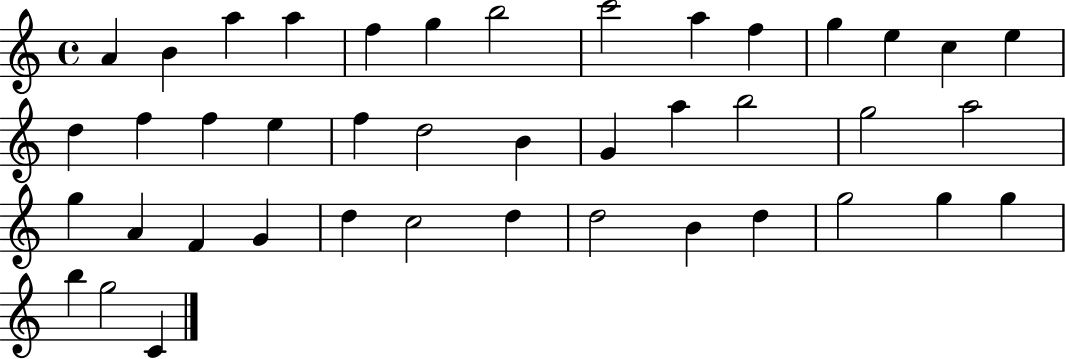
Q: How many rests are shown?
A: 0